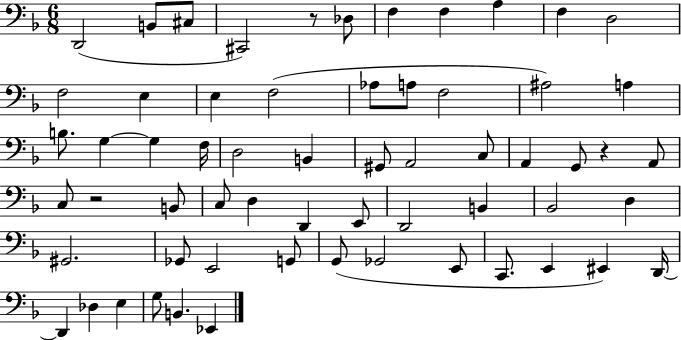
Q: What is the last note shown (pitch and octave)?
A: Eb2